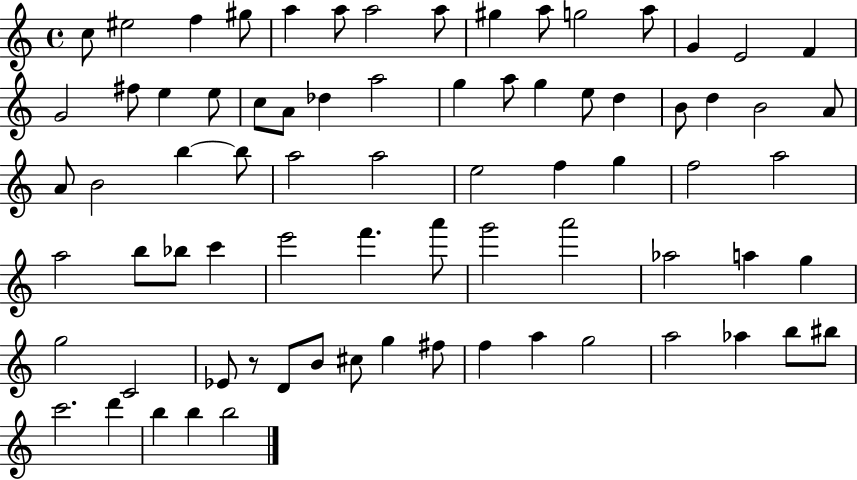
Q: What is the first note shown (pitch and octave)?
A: C5